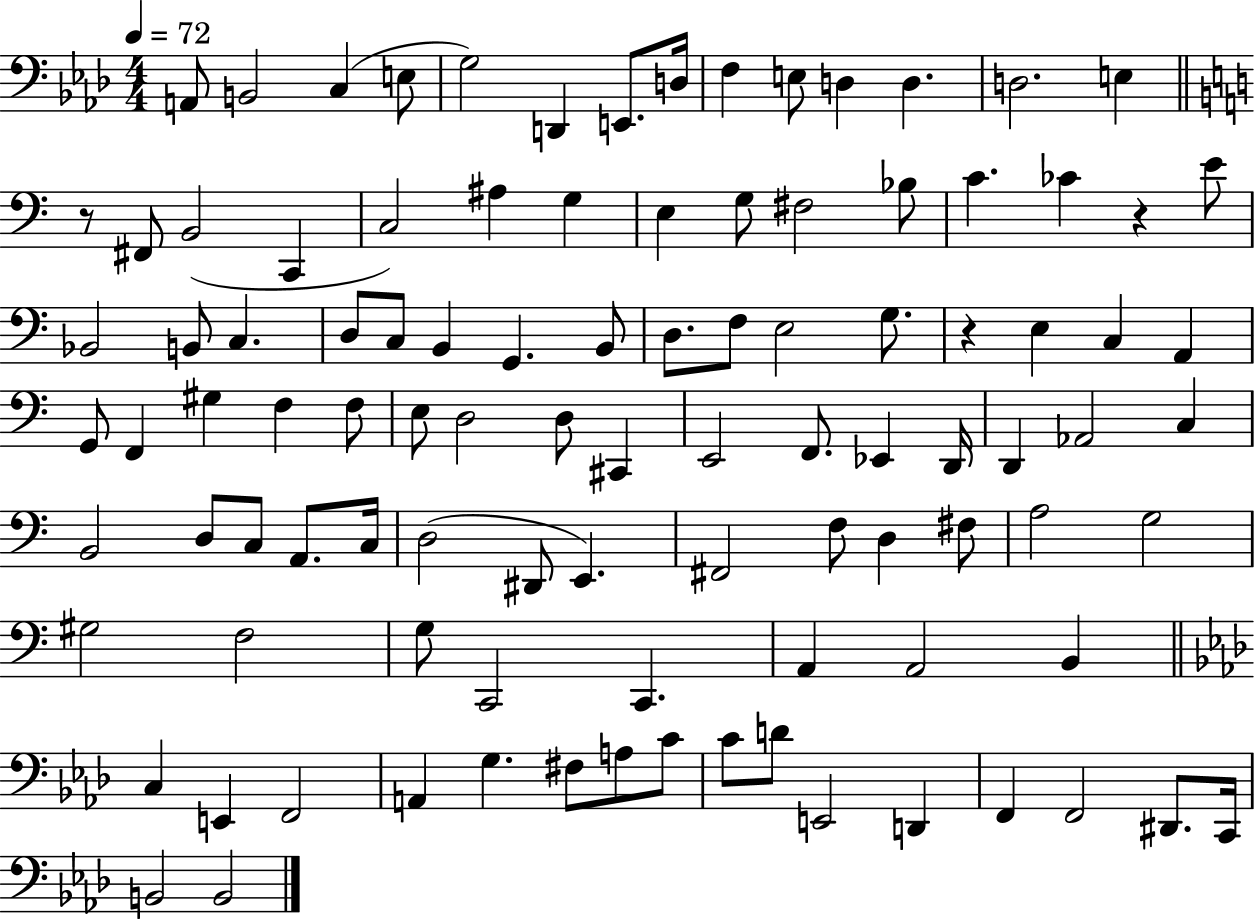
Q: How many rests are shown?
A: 3